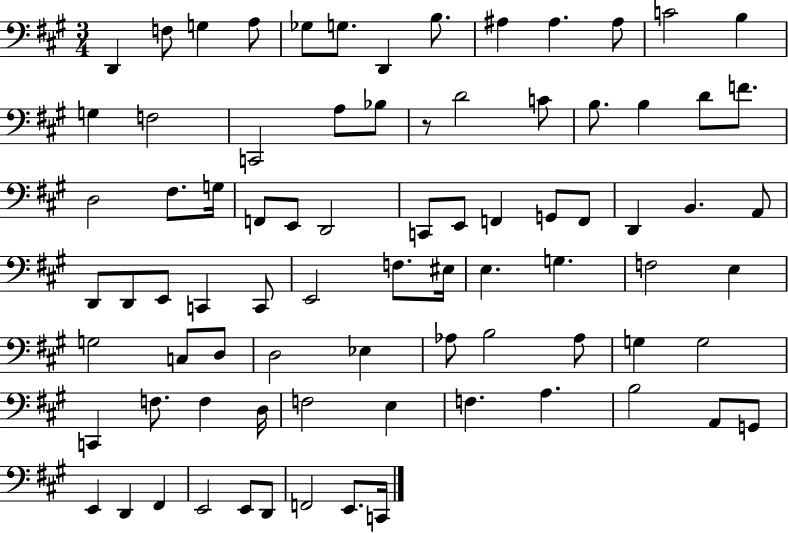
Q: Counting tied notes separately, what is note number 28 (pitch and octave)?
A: F2